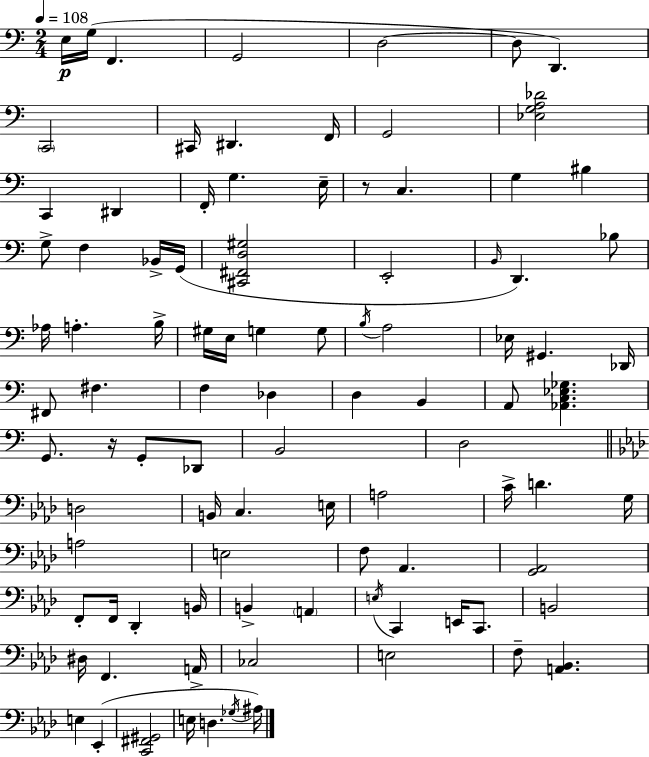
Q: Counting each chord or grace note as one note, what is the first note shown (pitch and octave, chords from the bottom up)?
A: E3